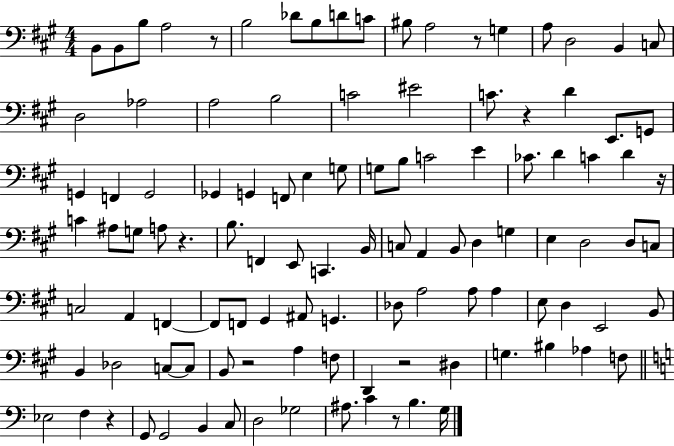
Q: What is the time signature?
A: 4/4